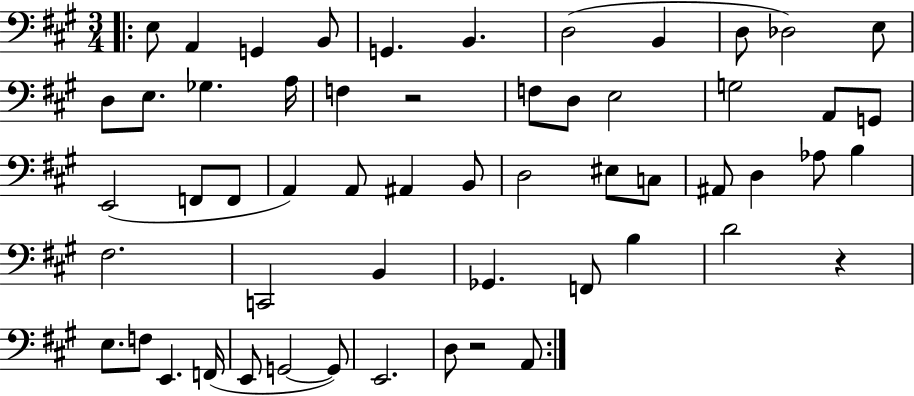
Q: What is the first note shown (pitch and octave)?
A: E3